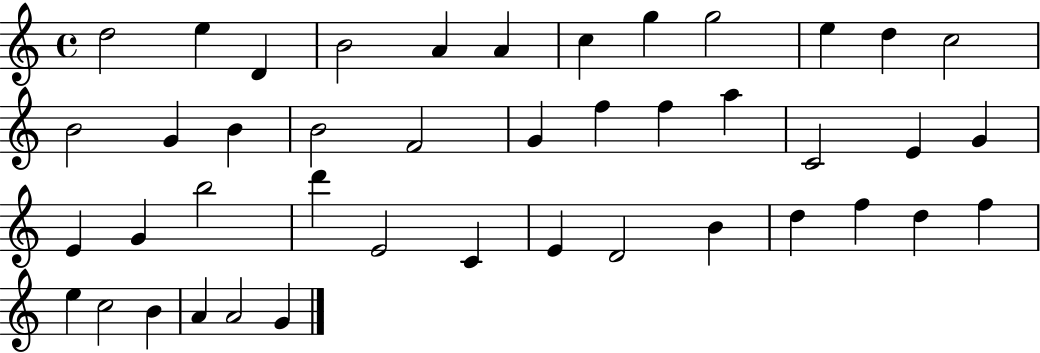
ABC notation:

X:1
T:
M:C
L:1/8
K:C
d4 e2 D2 | B4 A2 A2 | c2 g2 g4 | e2 d2 c4 |
B4 G2 B2 | B4 F4 | G2 f2 f2 a2 | C4 E2 G2 |
E2 G2 b4 | d'2 E4 C2 | E2 D4 B2 | d2 f2 d2 f2 |
e2 c4 B2 | A2 A4 G2 |]